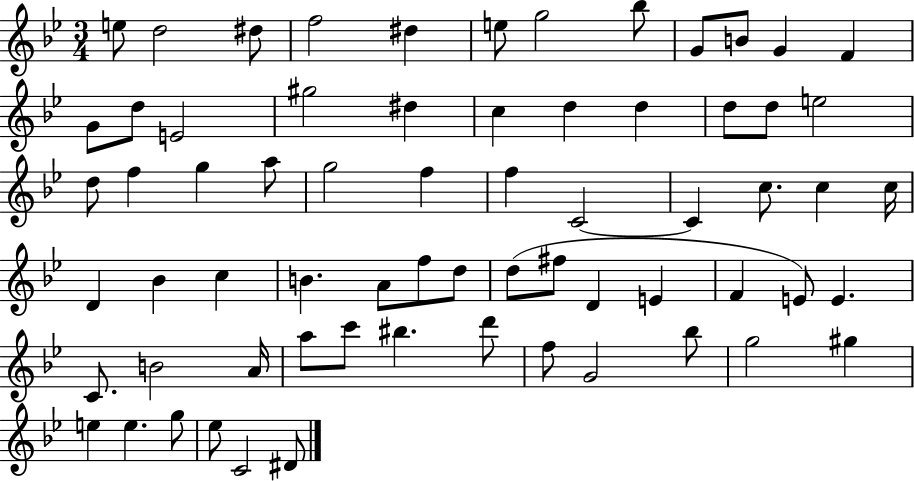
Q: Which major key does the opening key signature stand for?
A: Bb major